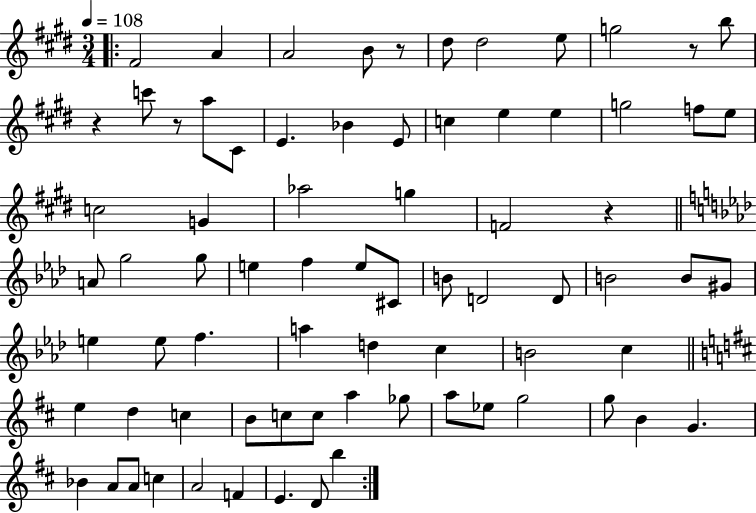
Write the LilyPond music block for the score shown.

{
  \clef treble
  \numericTimeSignature
  \time 3/4
  \key e \major
  \tempo 4 = 108
  \repeat volta 2 { \bar ".|:" fis'2 a'4 | a'2 b'8 r8 | dis''8 dis''2 e''8 | g''2 r8 b''8 | \break r4 c'''8 r8 a''8 cis'8 | e'4. bes'4 e'8 | c''4 e''4 e''4 | g''2 f''8 e''8 | \break c''2 g'4 | aes''2 g''4 | f'2 r4 | \bar "||" \break \key f \minor a'8 g''2 g''8 | e''4 f''4 e''8 cis'8 | b'8 d'2 d'8 | b'2 b'8 gis'8 | \break e''4 e''8 f''4. | a''4 d''4 c''4 | b'2 c''4 | \bar "||" \break \key d \major e''4 d''4 c''4 | b'8 c''8 c''8 a''4 ges''8 | a''8 ees''8 g''2 | g''8 b'4 g'4. | \break bes'4 a'8 a'8 c''4 | a'2 f'4 | e'4. d'8 b''4 | }
}